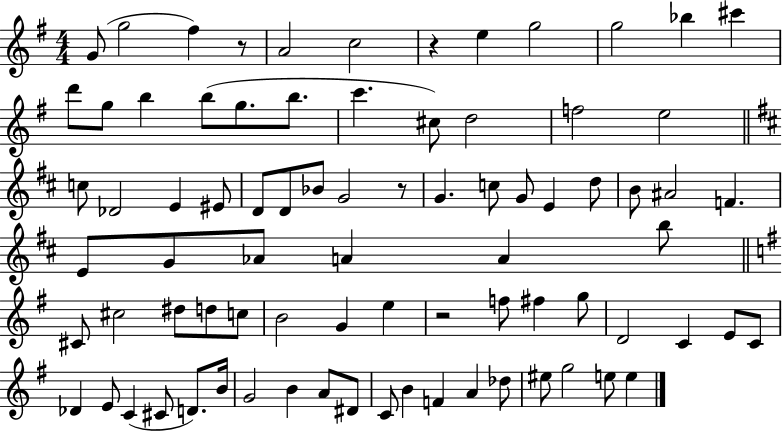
{
  \clef treble
  \numericTimeSignature
  \time 4/4
  \key g \major
  g'8( g''2 fis''4) r8 | a'2 c''2 | r4 e''4 g''2 | g''2 bes''4 cis'''4 | \break d'''8 g''8 b''4 b''8( g''8. b''8. | c'''4. cis''8) d''2 | f''2 e''2 | \bar "||" \break \key d \major c''8 des'2 e'4 eis'8 | d'8 d'8 bes'8 g'2 r8 | g'4. c''8 g'8 e'4 d''8 | b'8 ais'2 f'4. | \break e'8 g'8 aes'8 a'4 a'4 b''8 | \bar "||" \break \key g \major cis'8 cis''2 dis''8 d''8 c''8 | b'2 g'4 e''4 | r2 f''8 fis''4 g''8 | d'2 c'4 e'8 c'8 | \break des'4 e'8 c'4( cis'8 d'8.) b'16 | g'2 b'4 a'8 dis'8 | c'8 b'4 f'4 a'4 des''8 | eis''8 g''2 e''8 e''4 | \break \bar "|."
}